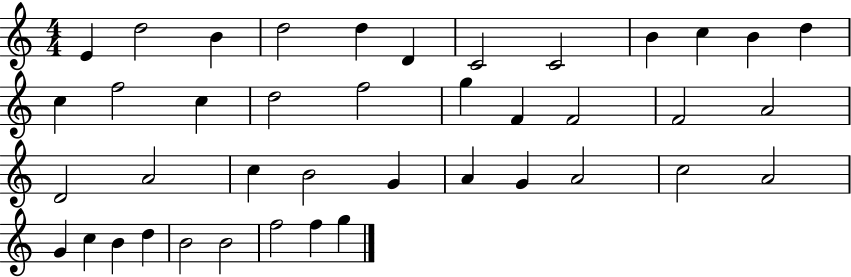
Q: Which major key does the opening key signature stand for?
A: C major